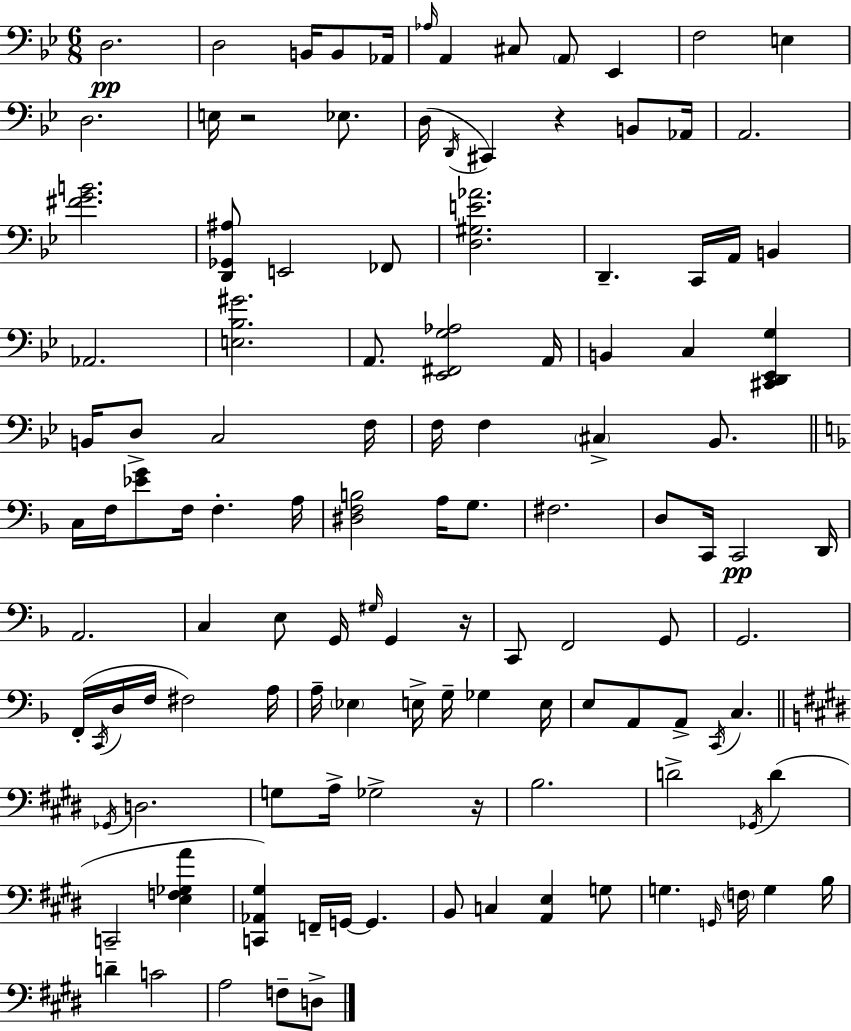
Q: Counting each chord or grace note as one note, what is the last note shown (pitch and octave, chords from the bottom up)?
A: D3